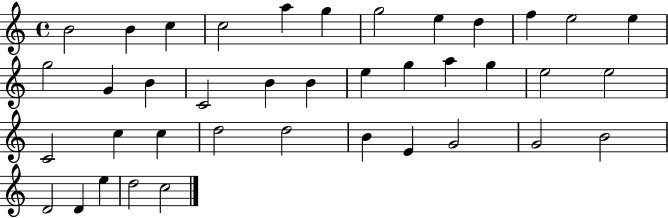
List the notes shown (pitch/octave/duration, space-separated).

B4/h B4/q C5/q C5/h A5/q G5/q G5/h E5/q D5/q F5/q E5/h E5/q G5/h G4/q B4/q C4/h B4/q B4/q E5/q G5/q A5/q G5/q E5/h E5/h C4/h C5/q C5/q D5/h D5/h B4/q E4/q G4/h G4/h B4/h D4/h D4/q E5/q D5/h C5/h